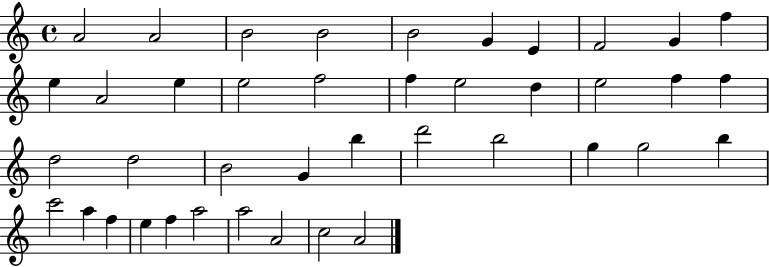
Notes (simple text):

A4/h A4/h B4/h B4/h B4/h G4/q E4/q F4/h G4/q F5/q E5/q A4/h E5/q E5/h F5/h F5/q E5/h D5/q E5/h F5/q F5/q D5/h D5/h B4/h G4/q B5/q D6/h B5/h G5/q G5/h B5/q C6/h A5/q F5/q E5/q F5/q A5/h A5/h A4/h C5/h A4/h